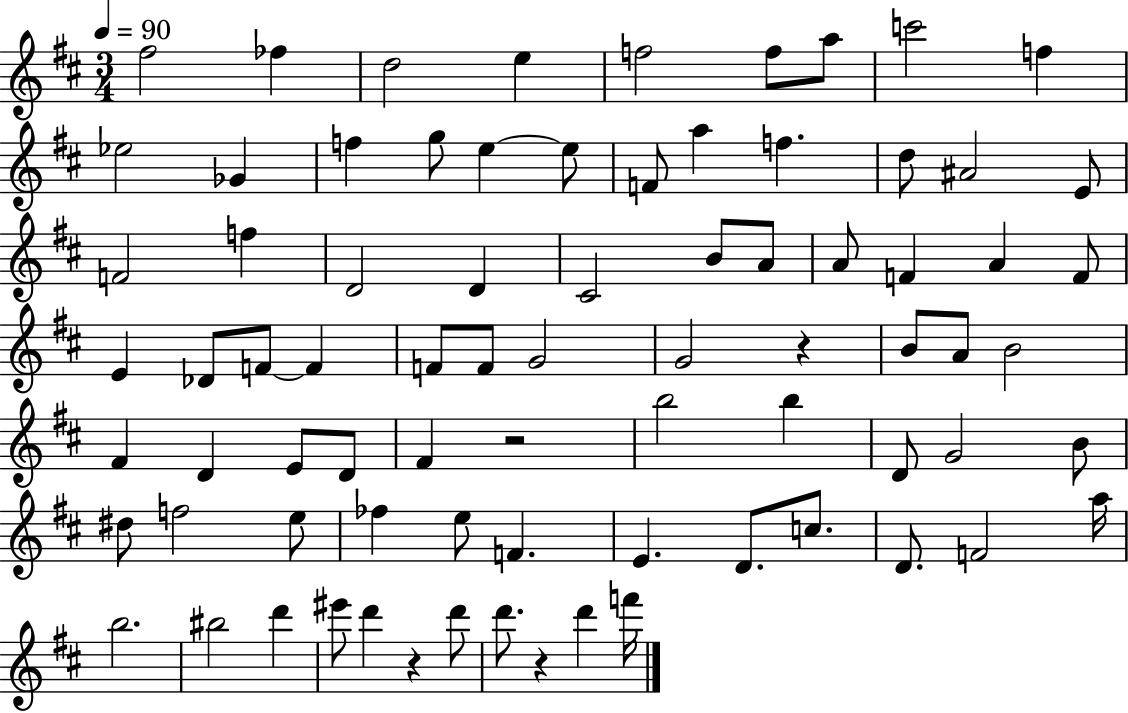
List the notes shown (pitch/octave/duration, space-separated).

F#5/h Fb5/q D5/h E5/q F5/h F5/e A5/e C6/h F5/q Eb5/h Gb4/q F5/q G5/e E5/q E5/e F4/e A5/q F5/q. D5/e A#4/h E4/e F4/h F5/q D4/h D4/q C#4/h B4/e A4/e A4/e F4/q A4/q F4/e E4/q Db4/e F4/e F4/q F4/e F4/e G4/h G4/h R/q B4/e A4/e B4/h F#4/q D4/q E4/e D4/e F#4/q R/h B5/h B5/q D4/e G4/h B4/e D#5/e F5/h E5/e Fb5/q E5/e F4/q. E4/q. D4/e. C5/e. D4/e. F4/h A5/s B5/h. B#5/h D6/q E#6/e D6/q R/q D6/e D6/e. R/q D6/q F6/s